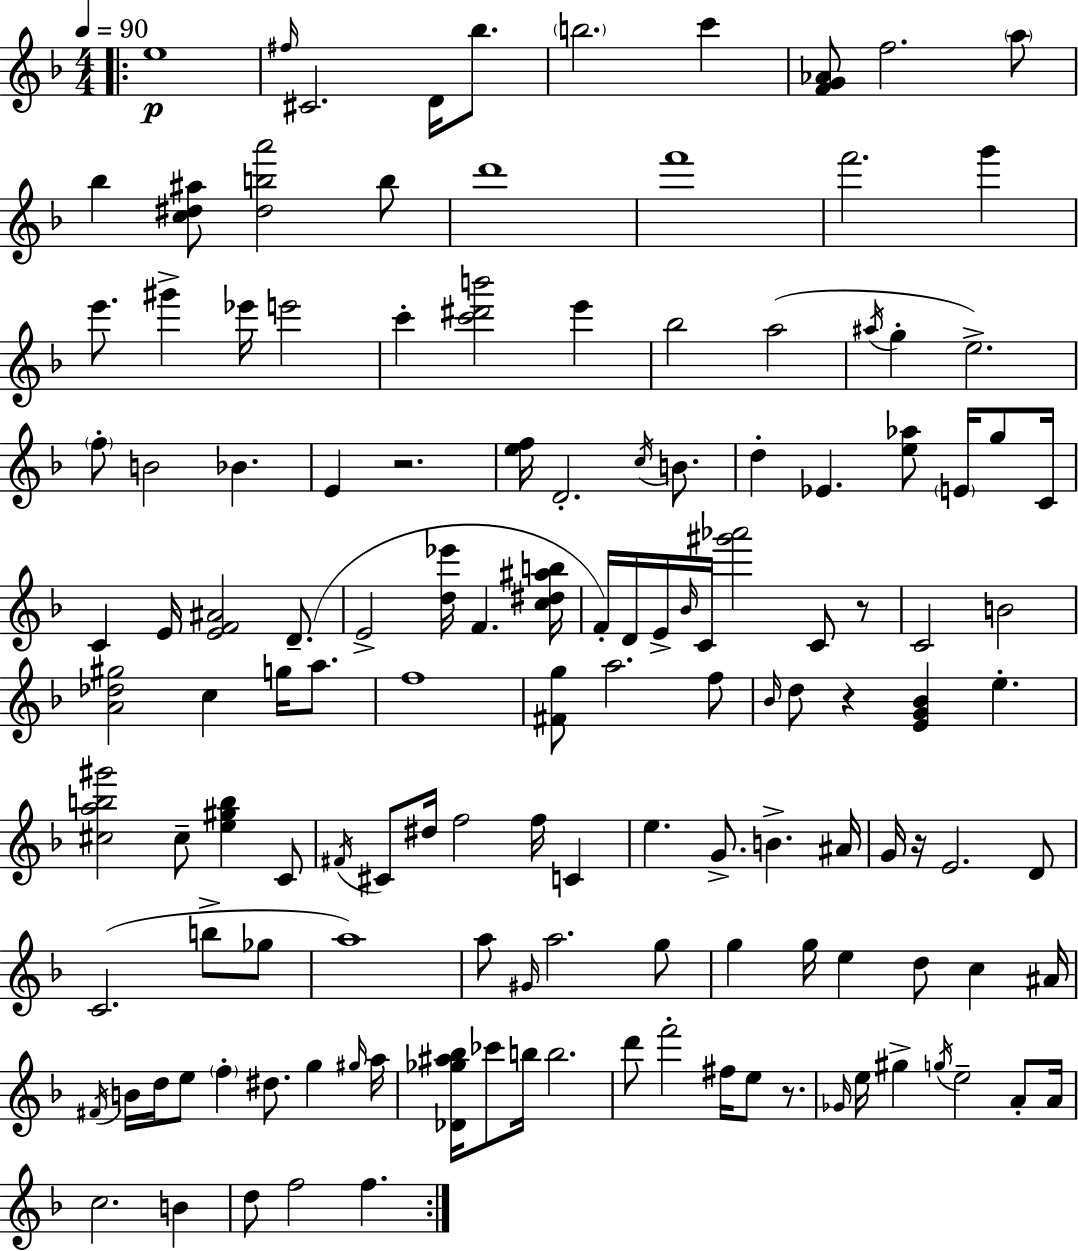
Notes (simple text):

E5/w {F#5/s} C#4/h. D4/s Bb5/e. B5/h. C6/q [F4,G4,Ab4]/e F5/h. A5/e Bb5/q [C5,D#5,A#5]/e [D#5,B5,A6]/h B5/e D6/w F6/w F6/h. G6/q E6/e. G#6/q Eb6/s E6/h C6/q [C6,D#6,B6]/h E6/q Bb5/h A5/h {A#5/s} G5/q E5/h. F5/e B4/h Bb4/q. E4/q R/h. [E5,F5]/s D4/h. {C5/s} B4/e. D5/q Eb4/q. [E5,Ab5]/e E4/s G5/e C4/s C4/q E4/s [E4,F4,A#4]/h D4/e. E4/h [D5,Eb6]/s F4/q. [C5,D#5,A#5,B5]/s F4/s D4/s E4/s {Bb4/s} C4/s [G#6,Ab6]/h C4/e R/e C4/h B4/h [A4,Db5,G#5]/h C5/q G5/s A5/e. F5/w [F#4,G5]/e A5/h. F5/e {Bb4/s} D5/e R/q [E4,G4,Bb4]/q E5/q. [C#5,A5,B5,G#6]/h C#5/e [E5,G#5,B5]/q C4/e {F#4/s} C#4/e D#5/s F5/h F5/s C4/q E5/q. G4/e. B4/q. A#4/s G4/s R/s E4/h. D4/e C4/h. B5/e Gb5/e A5/w A5/e {G#4/s} A5/h. G5/e G5/q G5/s E5/q D5/e C5/q A#4/s {F#4/s} B4/s D5/s E5/e F5/q D#5/e. G5/q {G#5/s} A5/s [Db4,Gb5,A#5,Bb5]/s Cb6/e B5/s B5/h. D6/e F6/h F#5/s E5/e R/e. {Gb4/s} E5/s G#5/q {G5/s} E5/h A4/e A4/s C5/h. B4/q D5/e F5/h F5/q.